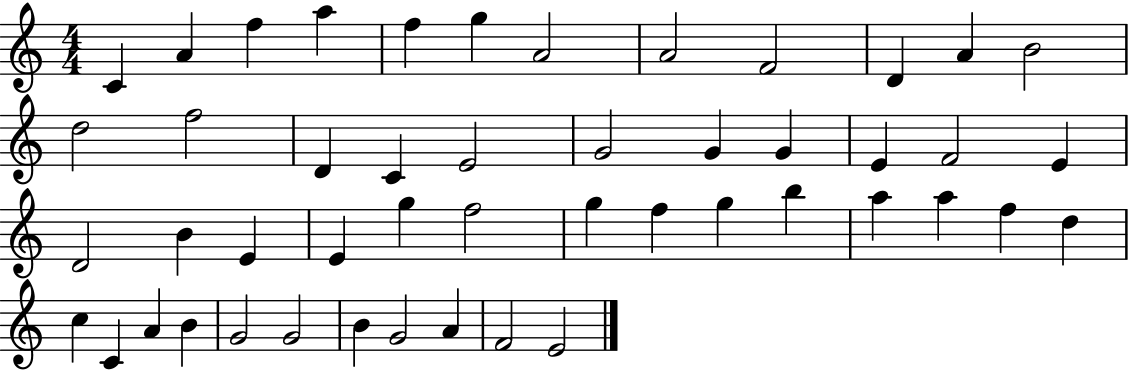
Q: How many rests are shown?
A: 0